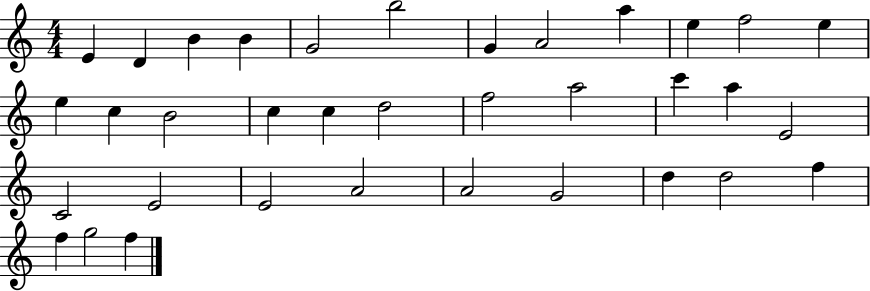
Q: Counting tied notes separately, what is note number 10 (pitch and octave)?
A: E5